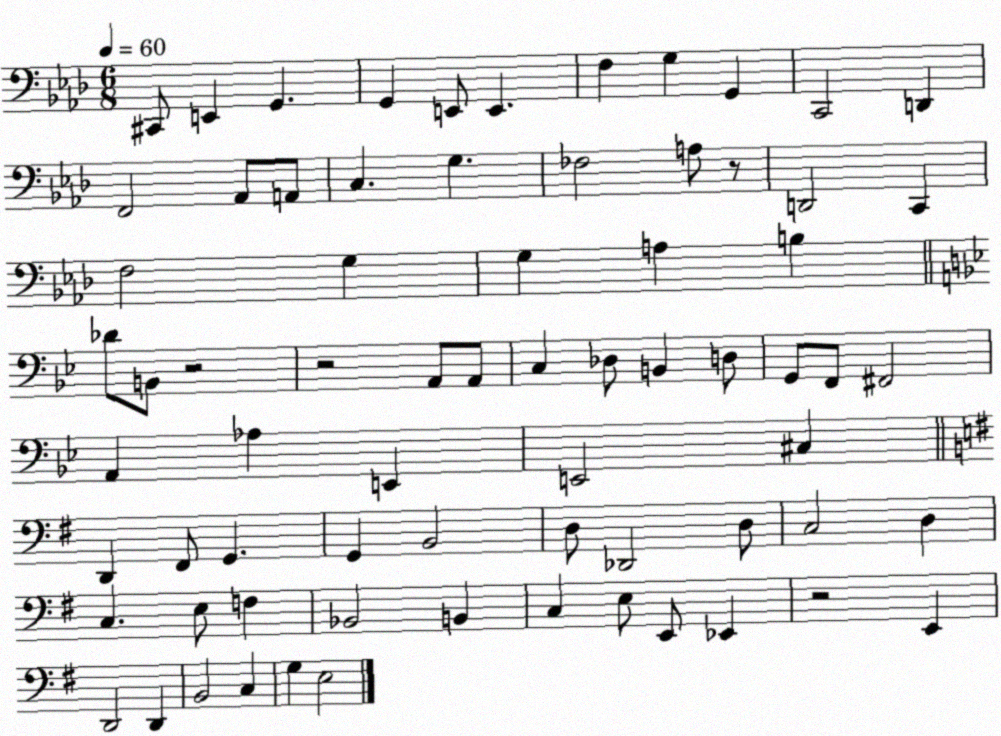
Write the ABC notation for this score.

X:1
T:
M:6/8
L:1/8
Q:1/4=60
K:Ab clef=bass
^C,, =E,,2 G,,3 | G,,2 =E,, =E,,3 | F,2 G,2 G,,2 | C,,4 =D,,2 |
F,,4 A,, =A,, | C,3 G,3 | _F,4 =A, z | =D,,4 C,,2 |
F,4 G,2 | G,2 =A,2 =B,2 ||
K:Bb clef=bass
_D =B,, z4 | z4 A,, A,, | C,2 _D, =B,,2 =D, | G,, F,, ^F,,4 |
A,,2 _A,2 =E,,2 | =E,,4 ^C,2 ||
K:G clef=bass
D,,2 F,, G,,3 | G,,2 B,,4 | D, _D,,4 =D, | C,4 D,2 |
C,3 E, =F,2 | _B,,4 =B,,2 | C,2 E, E,, _E,,2 | z4 E,,2 |
D,,4 D,,2 | B,,4 C,2 | G,2 E,4 |]